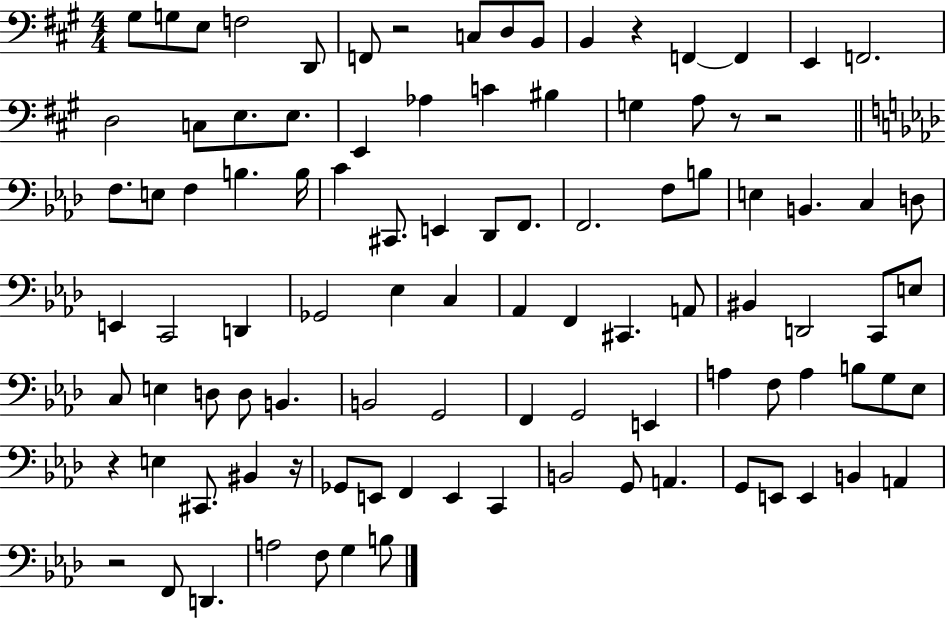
{
  \clef bass
  \numericTimeSignature
  \time 4/4
  \key a \major
  gis8 g8 e8 f2 d,8 | f,8 r2 c8 d8 b,8 | b,4 r4 f,4~ f,4 | e,4 f,2. | \break d2 c8 e8. e8. | e,4 aes4 c'4 bis4 | g4 a8 r8 r2 | \bar "||" \break \key f \minor f8. e8 f4 b4. b16 | c'4 cis,8. e,4 des,8 f,8. | f,2. f8 b8 | e4 b,4. c4 d8 | \break e,4 c,2 d,4 | ges,2 ees4 c4 | aes,4 f,4 cis,4. a,8 | bis,4 d,2 c,8 e8 | \break c8 e4 d8 d8 b,4. | b,2 g,2 | f,4 g,2 e,4 | a4 f8 a4 b8 g8 ees8 | \break r4 e4 cis,8. bis,4 r16 | ges,8 e,8 f,4 e,4 c,4 | b,2 g,8 a,4. | g,8 e,8 e,4 b,4 a,4 | \break r2 f,8 d,4. | a2 f8 g4 b8 | \bar "|."
}